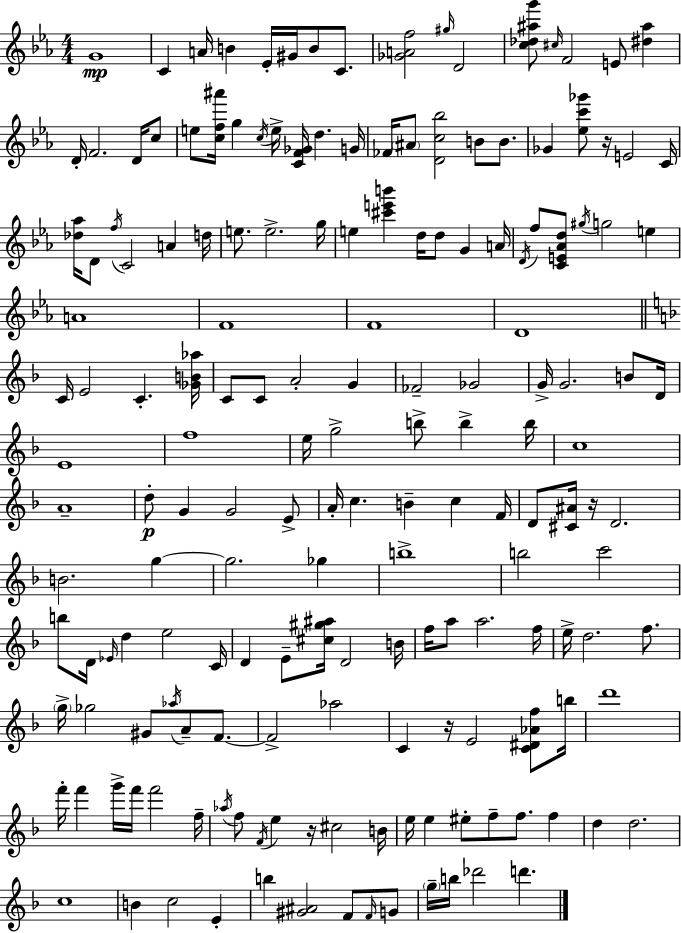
{
  \clef treble
  \numericTimeSignature
  \time 4/4
  \key ees \major
  g'1\mp | c'4 a'16 b'4 ees'16-. gis'16 b'8 c'8. | <ges' a' f''>2 \grace { gis''16 } d'2 | <c'' des'' ais'' g'''>8 \grace { cis''16 } f'2 e'8 <dis'' ais''>4 | \break d'16-. f'2. d'16 c''8 | e''8 <c'' f'' ais'''>16 g''4 \acciaccatura { c''16 } e''16-> <c' f' ges'>16 d''4. g'16 | fes'16 \parenthesize ais'8 <d' c'' bes''>2 b'8 b'8. | ges'4 <ees'' c''' ges'''>8 r16 e'2 c'16 | \break <des'' aes''>16 d'8 \acciaccatura { f''16 } c'2 a'4 d''16 | e''8. e''2.-> g''16 | e''4 <cis''' e''' b'''>4 d''16 d''8 g'4 a'16 | \acciaccatura { d'16 } f''8 <c' e' aes' d''>8 \acciaccatura { gis''16 } g''2 e''4 | \break a'1 | f'1 | f'1 | d'1 | \break \bar "||" \break \key f \major c'16 e'2 c'4.-. <ges' b' aes''>16 | c'8 c'8 a'2-. g'4 | fes'2-- ges'2 | g'16-> g'2. b'8 d'16 | \break e'1 | f''1 | e''16 g''2-> b''8-> b''4-> b''16 | c''1 | \break a'1-- | d''8-.\p g'4 g'2 e'8-> | a'16-. c''4. b'4-- c''4 f'16 | d'8 <cis' ais'>16 r16 d'2. | \break b'2. g''4~ | g''2. ges''4 | b''1-> | b''2 c'''2 | \break b''8 d'16 \grace { ees'16 } d''4 e''2 c'16 | d'4 e'8-- <cis'' gis'' ais''>16 d'2 b'16 | f''16 a''8 a''2. f''16 | e''16-> d''2. f''8. | \break \parenthesize g''16-> ges''2 gis'8 \acciaccatura { aes''16 } a'8-- f'8.~ | f'2-> aes''2 | c'4 r16 e'2 <c' dis' aes' f''>8 b''16 | d'''1 | \break f'''16-. f'''4 g'''16-> f'''16 f'''2 f''16-- | \acciaccatura { aes''16 } f''8 \acciaccatura { f'16 } e''4 r16 cis''2 b'16 | e''16 e''4 eis''8-. f''8-- f''8. f''4 | d''4 d''2. | \break c''1 | b'4 c''2 e'4-. | b''4 <gis' ais'>2 f'8 \grace { f'16 } g'8 | \parenthesize g''16-- b''16 des'''2 d'''4. | \break \bar "|."
}